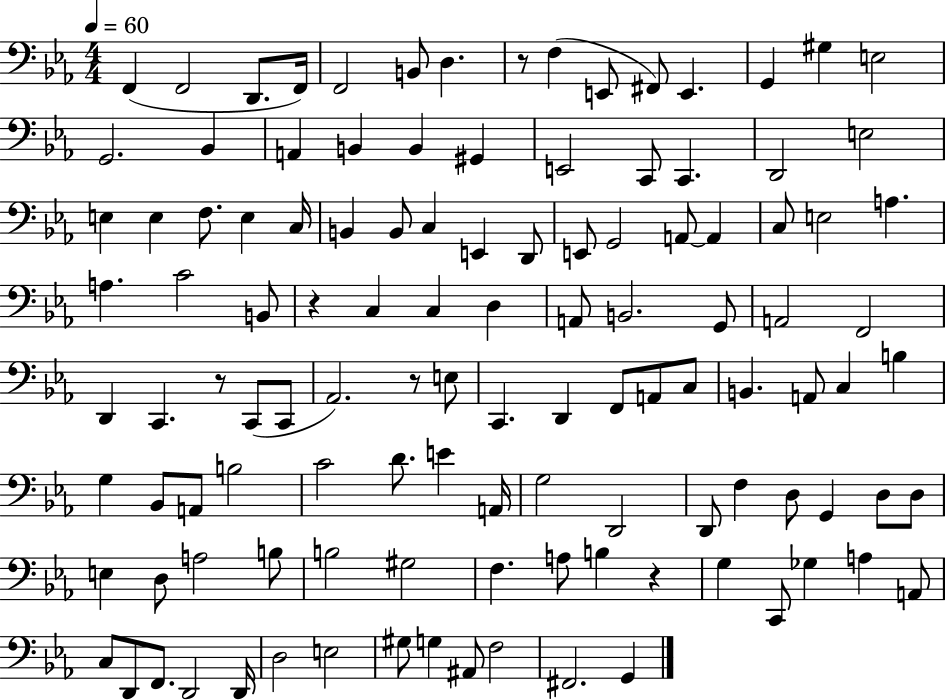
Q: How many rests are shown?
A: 5